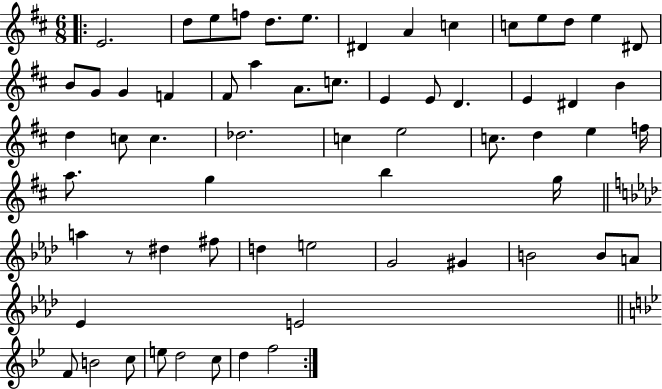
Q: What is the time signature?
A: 6/8